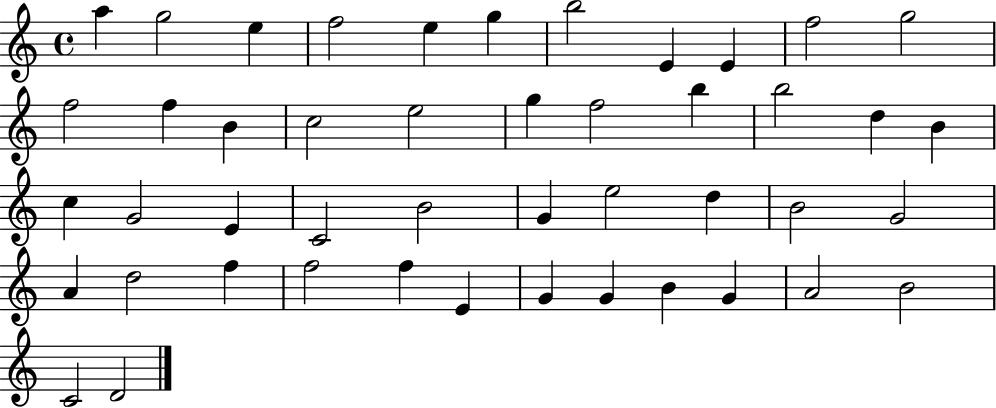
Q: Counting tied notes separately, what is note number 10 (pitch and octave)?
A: F5